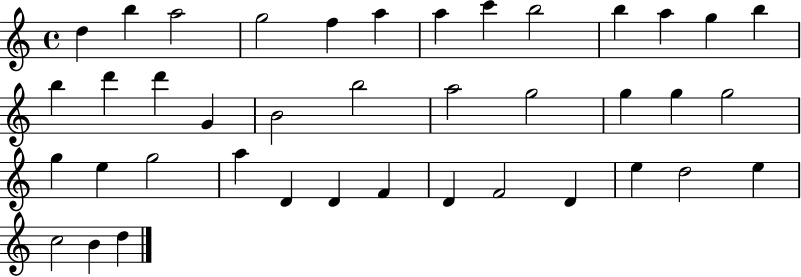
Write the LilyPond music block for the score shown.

{
  \clef treble
  \time 4/4
  \defaultTimeSignature
  \key c \major
  d''4 b''4 a''2 | g''2 f''4 a''4 | a''4 c'''4 b''2 | b''4 a''4 g''4 b''4 | \break b''4 d'''4 d'''4 g'4 | b'2 b''2 | a''2 g''2 | g''4 g''4 g''2 | \break g''4 e''4 g''2 | a''4 d'4 d'4 f'4 | d'4 f'2 d'4 | e''4 d''2 e''4 | \break c''2 b'4 d''4 | \bar "|."
}